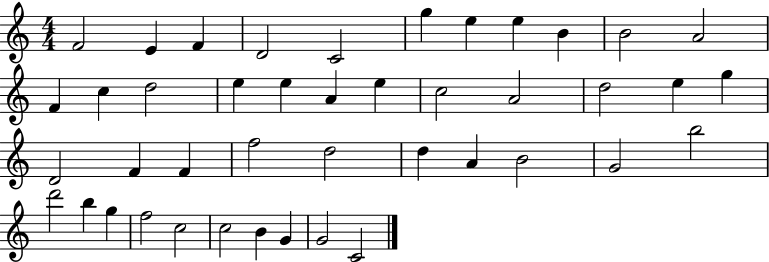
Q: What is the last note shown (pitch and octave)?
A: C4